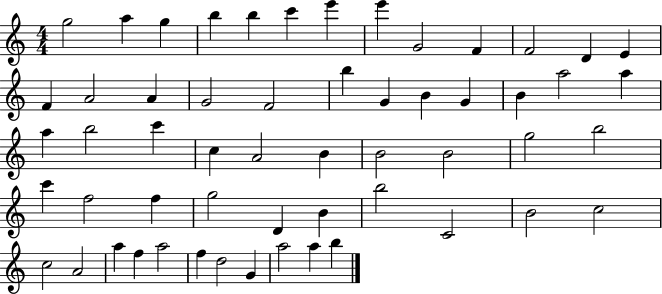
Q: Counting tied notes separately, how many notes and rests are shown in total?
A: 56